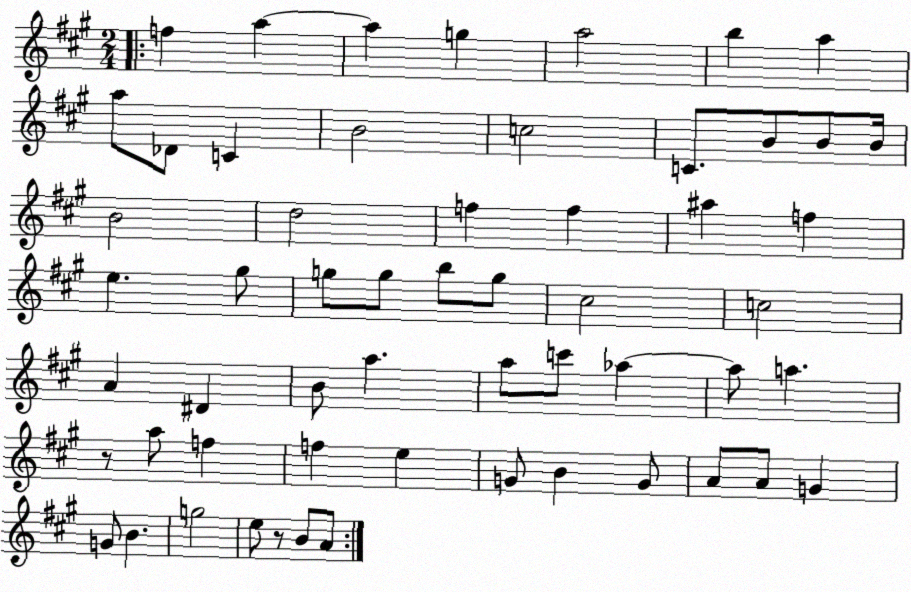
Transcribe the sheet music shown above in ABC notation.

X:1
T:
M:2/4
L:1/8
K:A
|: =f2 a2- | a2 =g2 | a4 | b2 a2 |
a _D =C2 | B4 | =c4 | =C3/2 B B B/2 |
B4 | d4 | =f2 =f2 | ^a2 =f2 |
e3 g | =g =g b =g | c4 | =c4 |
A2 ^D2 | B a3 | a =c' _a2- | _a =a3 |
z a =f2 | =f2 e2 | =G B2 =G | A A =G2 |
=G B3 | =g4 | e z B A :|